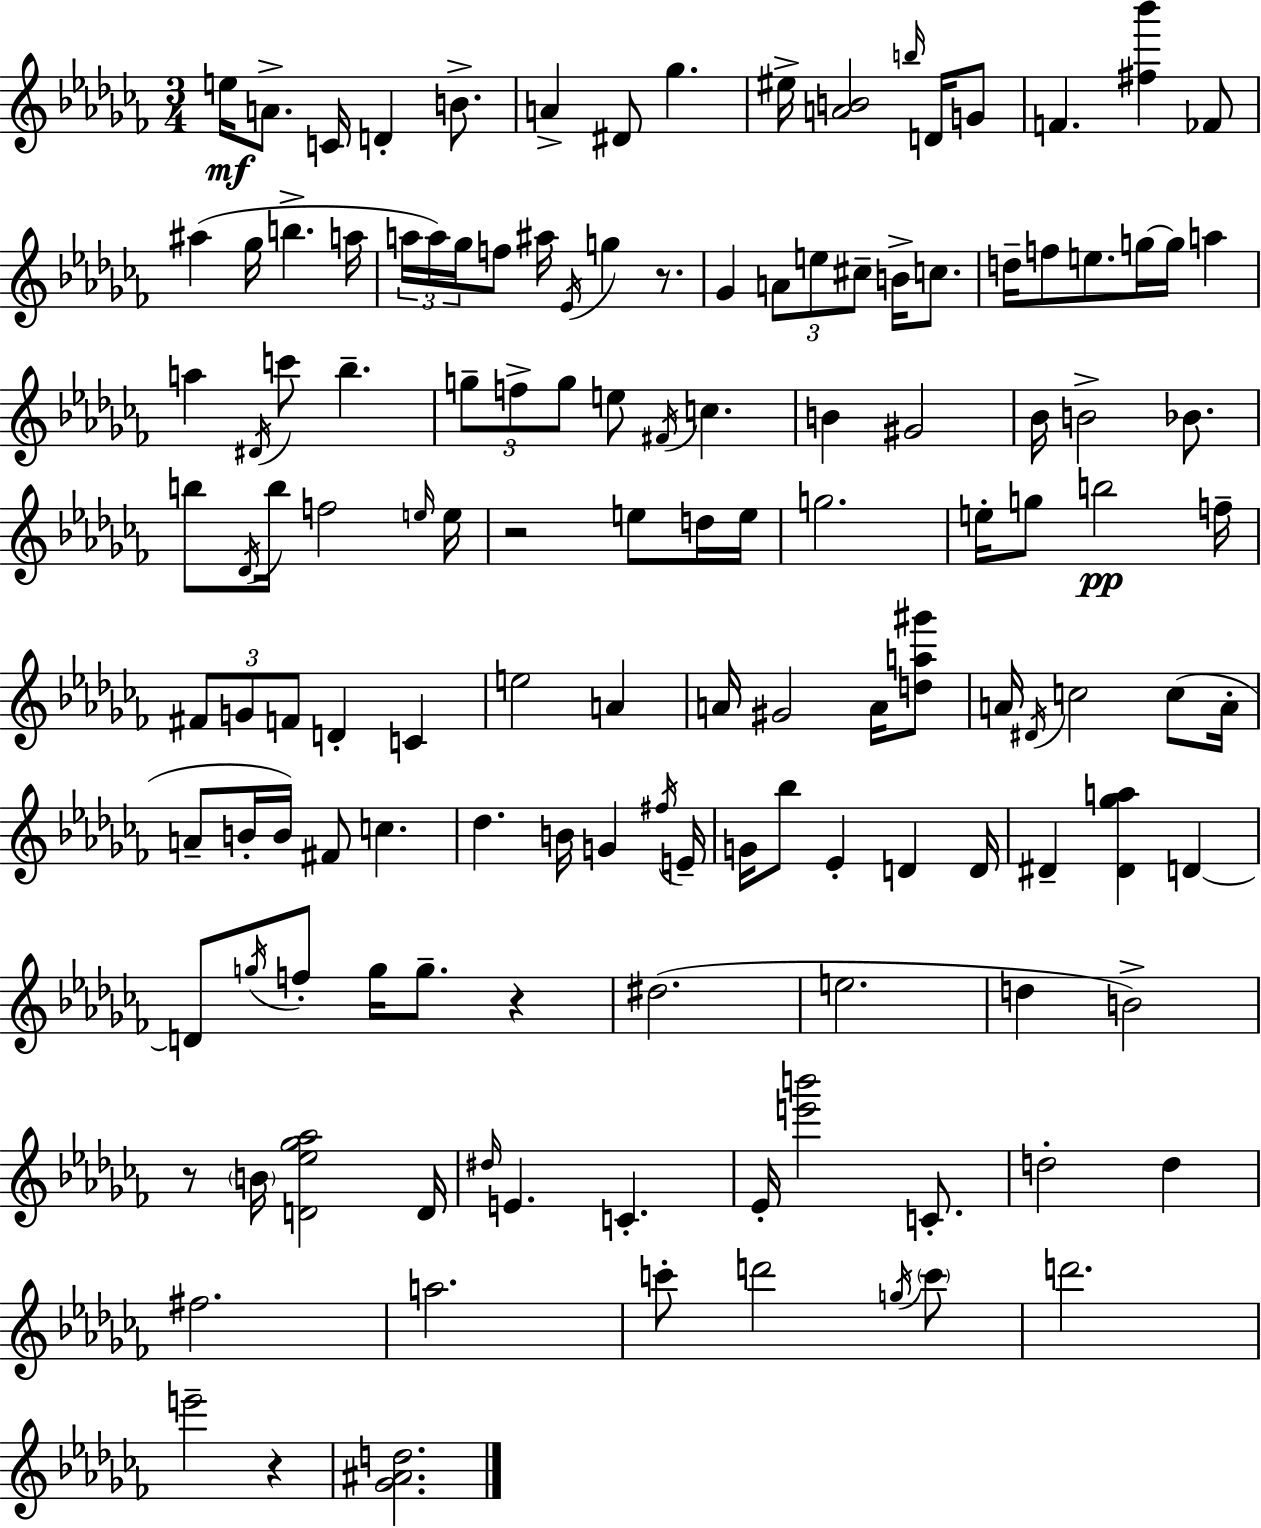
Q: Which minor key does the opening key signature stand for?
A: Ab minor